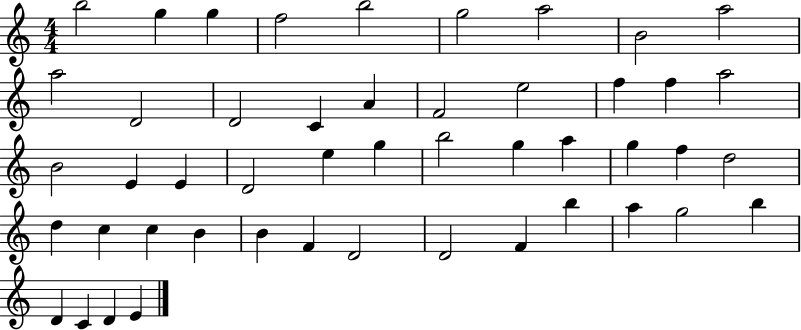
B5/h G5/q G5/q F5/h B5/h G5/h A5/h B4/h A5/h A5/h D4/h D4/h C4/q A4/q F4/h E5/h F5/q F5/q A5/h B4/h E4/q E4/q D4/h E5/q G5/q B5/h G5/q A5/q G5/q F5/q D5/h D5/q C5/q C5/q B4/q B4/q F4/q D4/h D4/h F4/q B5/q A5/q G5/h B5/q D4/q C4/q D4/q E4/q